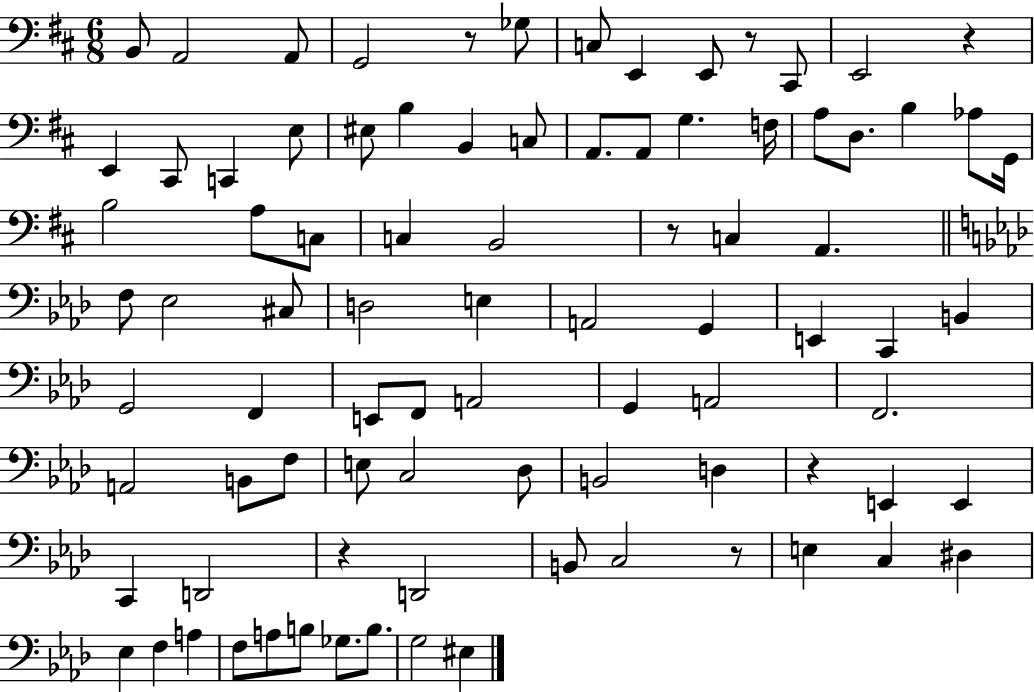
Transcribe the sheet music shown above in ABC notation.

X:1
T:
M:6/8
L:1/8
K:D clef=bass
B,, A,,4 A,, | G,,4 z _G, | =C, E,,2 E,, z ^C,, | E,,4 z2 |
E,,2 C,, =C,,2 E, | ^E, B,2 B,,2 =C, | A,,3/2 A,, G,3 =F,/2 | A, D,3/2 B,2 _A, G,,/2 |
B,4 A, =C, | =C,2 B,,4 | z =C,2 A,,3 ||
K:Ab clef=bass
F, E,4 ^C, | =D,4 =E,2 | =A,,4 G,,2 | =E,,2 C,,2 =B,,2 |
G,,4 F,,2 | =E,, F,, =A,,4 | G,,2 =A,,4 | F,,6 |
=A,,4 =B,, F, | =E, C,4 D, | =B,,4 =D,2 | z2 =E,,2 =E,,2 |
C,,2 =D,,4 | z2 =D,,4 | =B,, C,4 z | =E,2 C,2 ^D,2 |
E,2 F,2 =A,2 | F, =A, =B, _G,3/2 =B,3/2 | G,4 ^E,2 |]